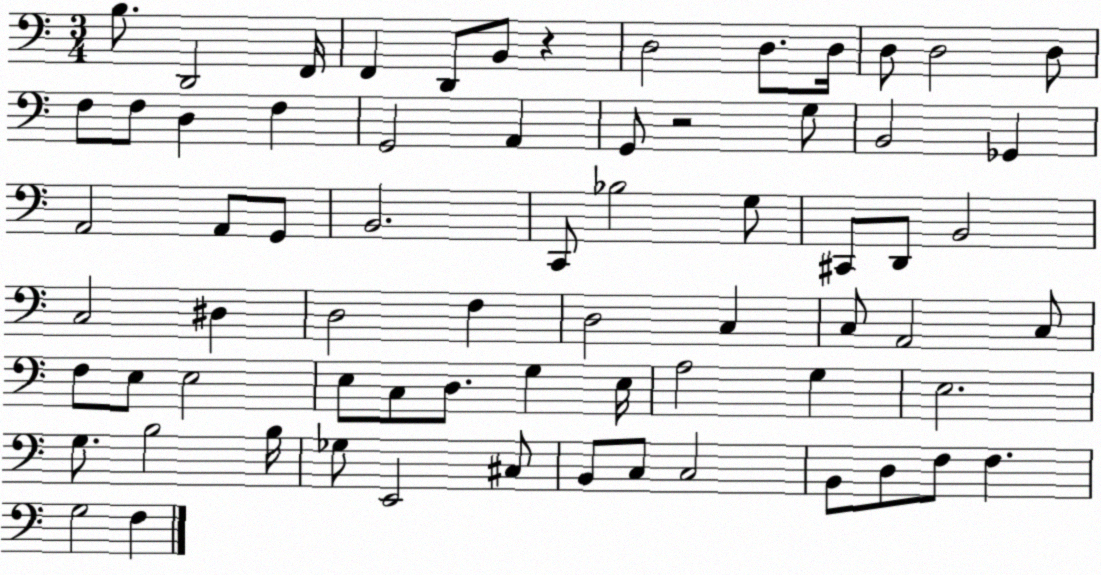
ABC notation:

X:1
T:
M:3/4
L:1/8
K:C clef=bass
B,3/2 D,,4 F,,/2 | F,,2 D,, B,, z2 | D,4 D,3/2 D,/2 | D, D,4 D, |
F, F, D,2 F,2 | G,,4 A,,2 | G,, z4 G, | B,,4 _G,,2 |
A,,4 A,, G,, | B,,6 | C,, _B,4 G, | ^C,, D,, B,,4 |
C,4 ^D,2 | D,4 F,2 | D,4 C,2 | C, A,,4 C, |
F, E, E,4 | E, C, D,3/2 G,2 E,/2 | A,4 G,2 | E,6 |
G,3/2 B,4 B,/2 | _G, E,,4 ^C, | B,, C, C,4 | B,, D, F, F,3 |
G,4 F,2 |]